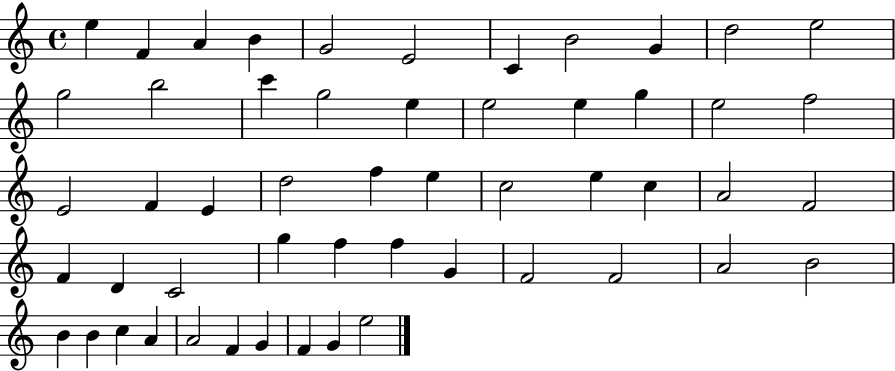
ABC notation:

X:1
T:
M:C
L:1/8
K:C
e2 F2 A2 B2 | G4 E4 | C2 B4 G2 | d4 e4 |
g4 b4 | c'2 g4 e2 | e4 e2 g2 | e4 f4 |
E4 F2 E2 | d4 f2 e2 | c4 e2 c2 | A4 F4 |
F2 D2 C4 | g2 f2 f2 G2 | F4 F4 | A4 B4 |
B2 B2 c2 A2 | A4 F2 G2 | F2 G2 e4 |]